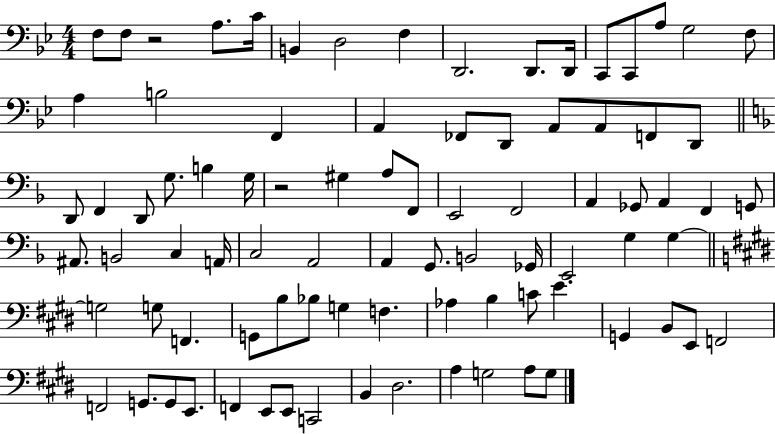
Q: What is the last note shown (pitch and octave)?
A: G3